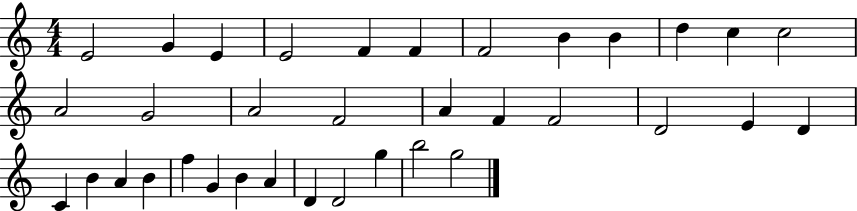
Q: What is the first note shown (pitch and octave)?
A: E4